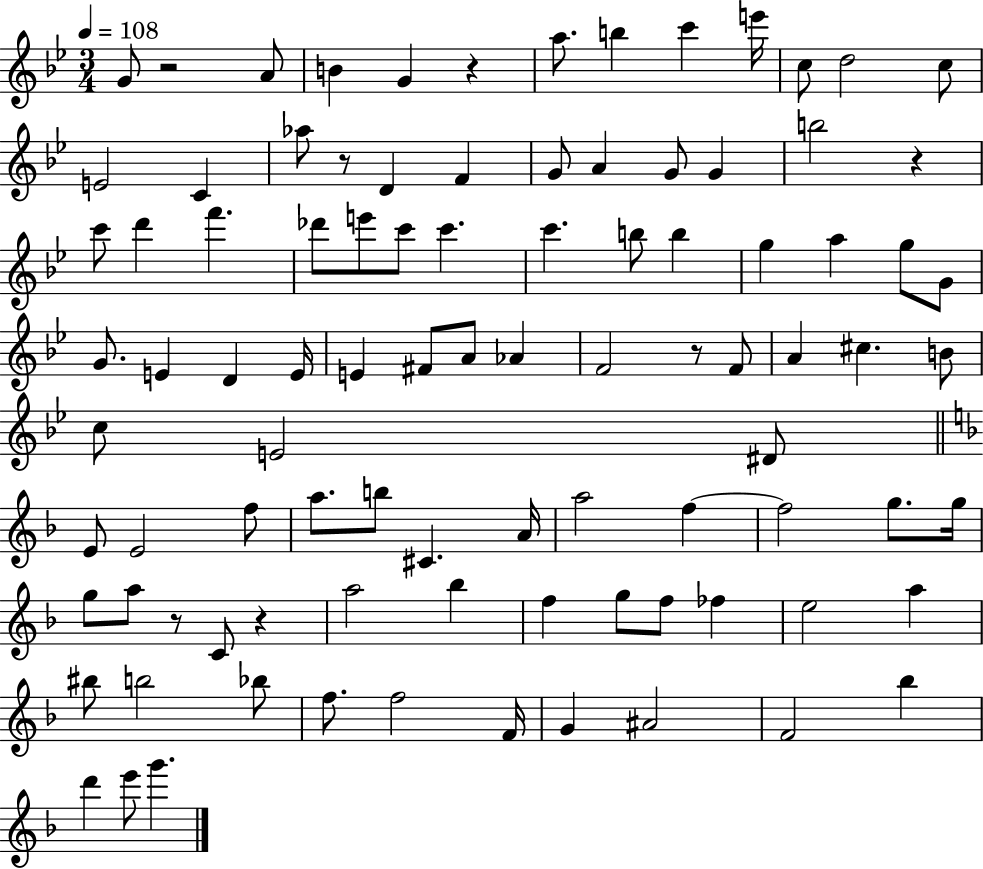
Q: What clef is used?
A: treble